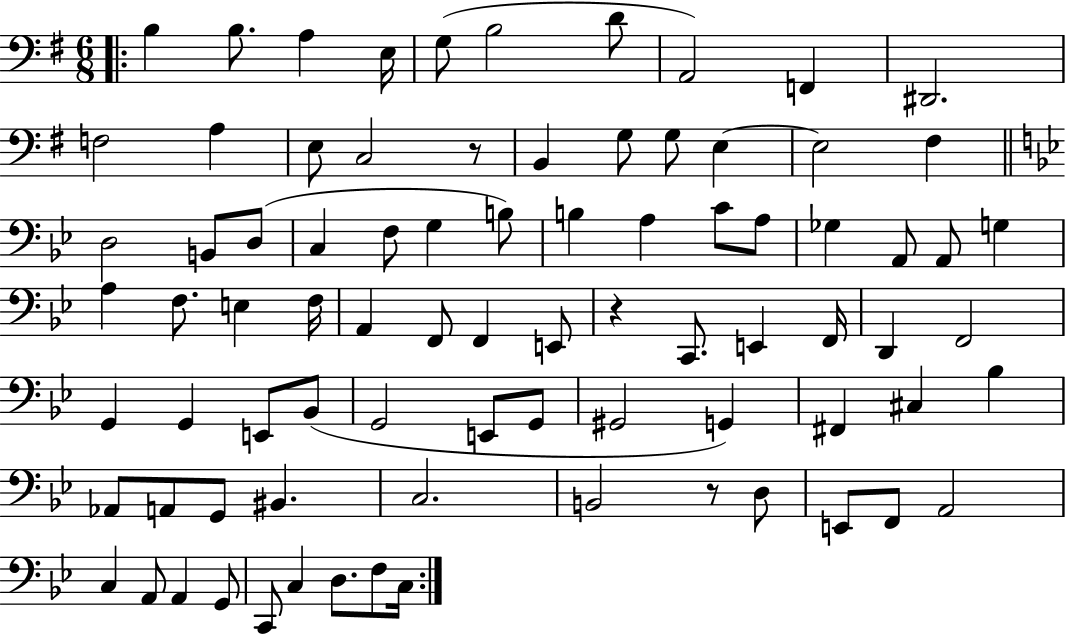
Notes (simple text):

B3/q B3/e. A3/q E3/s G3/e B3/h D4/e A2/h F2/q D#2/h. F3/h A3/q E3/e C3/h R/e B2/q G3/e G3/e E3/q E3/h F#3/q D3/h B2/e D3/e C3/q F3/e G3/q B3/e B3/q A3/q C4/e A3/e Gb3/q A2/e A2/e G3/q A3/q F3/e. E3/q F3/s A2/q F2/e F2/q E2/e R/q C2/e. E2/q F2/s D2/q F2/h G2/q G2/q E2/e Bb2/e G2/h E2/e G2/e G#2/h G2/q F#2/q C#3/q Bb3/q Ab2/e A2/e G2/e B#2/q. C3/h. B2/h R/e D3/e E2/e F2/e A2/h C3/q A2/e A2/q G2/e C2/e C3/q D3/e. F3/e C3/s